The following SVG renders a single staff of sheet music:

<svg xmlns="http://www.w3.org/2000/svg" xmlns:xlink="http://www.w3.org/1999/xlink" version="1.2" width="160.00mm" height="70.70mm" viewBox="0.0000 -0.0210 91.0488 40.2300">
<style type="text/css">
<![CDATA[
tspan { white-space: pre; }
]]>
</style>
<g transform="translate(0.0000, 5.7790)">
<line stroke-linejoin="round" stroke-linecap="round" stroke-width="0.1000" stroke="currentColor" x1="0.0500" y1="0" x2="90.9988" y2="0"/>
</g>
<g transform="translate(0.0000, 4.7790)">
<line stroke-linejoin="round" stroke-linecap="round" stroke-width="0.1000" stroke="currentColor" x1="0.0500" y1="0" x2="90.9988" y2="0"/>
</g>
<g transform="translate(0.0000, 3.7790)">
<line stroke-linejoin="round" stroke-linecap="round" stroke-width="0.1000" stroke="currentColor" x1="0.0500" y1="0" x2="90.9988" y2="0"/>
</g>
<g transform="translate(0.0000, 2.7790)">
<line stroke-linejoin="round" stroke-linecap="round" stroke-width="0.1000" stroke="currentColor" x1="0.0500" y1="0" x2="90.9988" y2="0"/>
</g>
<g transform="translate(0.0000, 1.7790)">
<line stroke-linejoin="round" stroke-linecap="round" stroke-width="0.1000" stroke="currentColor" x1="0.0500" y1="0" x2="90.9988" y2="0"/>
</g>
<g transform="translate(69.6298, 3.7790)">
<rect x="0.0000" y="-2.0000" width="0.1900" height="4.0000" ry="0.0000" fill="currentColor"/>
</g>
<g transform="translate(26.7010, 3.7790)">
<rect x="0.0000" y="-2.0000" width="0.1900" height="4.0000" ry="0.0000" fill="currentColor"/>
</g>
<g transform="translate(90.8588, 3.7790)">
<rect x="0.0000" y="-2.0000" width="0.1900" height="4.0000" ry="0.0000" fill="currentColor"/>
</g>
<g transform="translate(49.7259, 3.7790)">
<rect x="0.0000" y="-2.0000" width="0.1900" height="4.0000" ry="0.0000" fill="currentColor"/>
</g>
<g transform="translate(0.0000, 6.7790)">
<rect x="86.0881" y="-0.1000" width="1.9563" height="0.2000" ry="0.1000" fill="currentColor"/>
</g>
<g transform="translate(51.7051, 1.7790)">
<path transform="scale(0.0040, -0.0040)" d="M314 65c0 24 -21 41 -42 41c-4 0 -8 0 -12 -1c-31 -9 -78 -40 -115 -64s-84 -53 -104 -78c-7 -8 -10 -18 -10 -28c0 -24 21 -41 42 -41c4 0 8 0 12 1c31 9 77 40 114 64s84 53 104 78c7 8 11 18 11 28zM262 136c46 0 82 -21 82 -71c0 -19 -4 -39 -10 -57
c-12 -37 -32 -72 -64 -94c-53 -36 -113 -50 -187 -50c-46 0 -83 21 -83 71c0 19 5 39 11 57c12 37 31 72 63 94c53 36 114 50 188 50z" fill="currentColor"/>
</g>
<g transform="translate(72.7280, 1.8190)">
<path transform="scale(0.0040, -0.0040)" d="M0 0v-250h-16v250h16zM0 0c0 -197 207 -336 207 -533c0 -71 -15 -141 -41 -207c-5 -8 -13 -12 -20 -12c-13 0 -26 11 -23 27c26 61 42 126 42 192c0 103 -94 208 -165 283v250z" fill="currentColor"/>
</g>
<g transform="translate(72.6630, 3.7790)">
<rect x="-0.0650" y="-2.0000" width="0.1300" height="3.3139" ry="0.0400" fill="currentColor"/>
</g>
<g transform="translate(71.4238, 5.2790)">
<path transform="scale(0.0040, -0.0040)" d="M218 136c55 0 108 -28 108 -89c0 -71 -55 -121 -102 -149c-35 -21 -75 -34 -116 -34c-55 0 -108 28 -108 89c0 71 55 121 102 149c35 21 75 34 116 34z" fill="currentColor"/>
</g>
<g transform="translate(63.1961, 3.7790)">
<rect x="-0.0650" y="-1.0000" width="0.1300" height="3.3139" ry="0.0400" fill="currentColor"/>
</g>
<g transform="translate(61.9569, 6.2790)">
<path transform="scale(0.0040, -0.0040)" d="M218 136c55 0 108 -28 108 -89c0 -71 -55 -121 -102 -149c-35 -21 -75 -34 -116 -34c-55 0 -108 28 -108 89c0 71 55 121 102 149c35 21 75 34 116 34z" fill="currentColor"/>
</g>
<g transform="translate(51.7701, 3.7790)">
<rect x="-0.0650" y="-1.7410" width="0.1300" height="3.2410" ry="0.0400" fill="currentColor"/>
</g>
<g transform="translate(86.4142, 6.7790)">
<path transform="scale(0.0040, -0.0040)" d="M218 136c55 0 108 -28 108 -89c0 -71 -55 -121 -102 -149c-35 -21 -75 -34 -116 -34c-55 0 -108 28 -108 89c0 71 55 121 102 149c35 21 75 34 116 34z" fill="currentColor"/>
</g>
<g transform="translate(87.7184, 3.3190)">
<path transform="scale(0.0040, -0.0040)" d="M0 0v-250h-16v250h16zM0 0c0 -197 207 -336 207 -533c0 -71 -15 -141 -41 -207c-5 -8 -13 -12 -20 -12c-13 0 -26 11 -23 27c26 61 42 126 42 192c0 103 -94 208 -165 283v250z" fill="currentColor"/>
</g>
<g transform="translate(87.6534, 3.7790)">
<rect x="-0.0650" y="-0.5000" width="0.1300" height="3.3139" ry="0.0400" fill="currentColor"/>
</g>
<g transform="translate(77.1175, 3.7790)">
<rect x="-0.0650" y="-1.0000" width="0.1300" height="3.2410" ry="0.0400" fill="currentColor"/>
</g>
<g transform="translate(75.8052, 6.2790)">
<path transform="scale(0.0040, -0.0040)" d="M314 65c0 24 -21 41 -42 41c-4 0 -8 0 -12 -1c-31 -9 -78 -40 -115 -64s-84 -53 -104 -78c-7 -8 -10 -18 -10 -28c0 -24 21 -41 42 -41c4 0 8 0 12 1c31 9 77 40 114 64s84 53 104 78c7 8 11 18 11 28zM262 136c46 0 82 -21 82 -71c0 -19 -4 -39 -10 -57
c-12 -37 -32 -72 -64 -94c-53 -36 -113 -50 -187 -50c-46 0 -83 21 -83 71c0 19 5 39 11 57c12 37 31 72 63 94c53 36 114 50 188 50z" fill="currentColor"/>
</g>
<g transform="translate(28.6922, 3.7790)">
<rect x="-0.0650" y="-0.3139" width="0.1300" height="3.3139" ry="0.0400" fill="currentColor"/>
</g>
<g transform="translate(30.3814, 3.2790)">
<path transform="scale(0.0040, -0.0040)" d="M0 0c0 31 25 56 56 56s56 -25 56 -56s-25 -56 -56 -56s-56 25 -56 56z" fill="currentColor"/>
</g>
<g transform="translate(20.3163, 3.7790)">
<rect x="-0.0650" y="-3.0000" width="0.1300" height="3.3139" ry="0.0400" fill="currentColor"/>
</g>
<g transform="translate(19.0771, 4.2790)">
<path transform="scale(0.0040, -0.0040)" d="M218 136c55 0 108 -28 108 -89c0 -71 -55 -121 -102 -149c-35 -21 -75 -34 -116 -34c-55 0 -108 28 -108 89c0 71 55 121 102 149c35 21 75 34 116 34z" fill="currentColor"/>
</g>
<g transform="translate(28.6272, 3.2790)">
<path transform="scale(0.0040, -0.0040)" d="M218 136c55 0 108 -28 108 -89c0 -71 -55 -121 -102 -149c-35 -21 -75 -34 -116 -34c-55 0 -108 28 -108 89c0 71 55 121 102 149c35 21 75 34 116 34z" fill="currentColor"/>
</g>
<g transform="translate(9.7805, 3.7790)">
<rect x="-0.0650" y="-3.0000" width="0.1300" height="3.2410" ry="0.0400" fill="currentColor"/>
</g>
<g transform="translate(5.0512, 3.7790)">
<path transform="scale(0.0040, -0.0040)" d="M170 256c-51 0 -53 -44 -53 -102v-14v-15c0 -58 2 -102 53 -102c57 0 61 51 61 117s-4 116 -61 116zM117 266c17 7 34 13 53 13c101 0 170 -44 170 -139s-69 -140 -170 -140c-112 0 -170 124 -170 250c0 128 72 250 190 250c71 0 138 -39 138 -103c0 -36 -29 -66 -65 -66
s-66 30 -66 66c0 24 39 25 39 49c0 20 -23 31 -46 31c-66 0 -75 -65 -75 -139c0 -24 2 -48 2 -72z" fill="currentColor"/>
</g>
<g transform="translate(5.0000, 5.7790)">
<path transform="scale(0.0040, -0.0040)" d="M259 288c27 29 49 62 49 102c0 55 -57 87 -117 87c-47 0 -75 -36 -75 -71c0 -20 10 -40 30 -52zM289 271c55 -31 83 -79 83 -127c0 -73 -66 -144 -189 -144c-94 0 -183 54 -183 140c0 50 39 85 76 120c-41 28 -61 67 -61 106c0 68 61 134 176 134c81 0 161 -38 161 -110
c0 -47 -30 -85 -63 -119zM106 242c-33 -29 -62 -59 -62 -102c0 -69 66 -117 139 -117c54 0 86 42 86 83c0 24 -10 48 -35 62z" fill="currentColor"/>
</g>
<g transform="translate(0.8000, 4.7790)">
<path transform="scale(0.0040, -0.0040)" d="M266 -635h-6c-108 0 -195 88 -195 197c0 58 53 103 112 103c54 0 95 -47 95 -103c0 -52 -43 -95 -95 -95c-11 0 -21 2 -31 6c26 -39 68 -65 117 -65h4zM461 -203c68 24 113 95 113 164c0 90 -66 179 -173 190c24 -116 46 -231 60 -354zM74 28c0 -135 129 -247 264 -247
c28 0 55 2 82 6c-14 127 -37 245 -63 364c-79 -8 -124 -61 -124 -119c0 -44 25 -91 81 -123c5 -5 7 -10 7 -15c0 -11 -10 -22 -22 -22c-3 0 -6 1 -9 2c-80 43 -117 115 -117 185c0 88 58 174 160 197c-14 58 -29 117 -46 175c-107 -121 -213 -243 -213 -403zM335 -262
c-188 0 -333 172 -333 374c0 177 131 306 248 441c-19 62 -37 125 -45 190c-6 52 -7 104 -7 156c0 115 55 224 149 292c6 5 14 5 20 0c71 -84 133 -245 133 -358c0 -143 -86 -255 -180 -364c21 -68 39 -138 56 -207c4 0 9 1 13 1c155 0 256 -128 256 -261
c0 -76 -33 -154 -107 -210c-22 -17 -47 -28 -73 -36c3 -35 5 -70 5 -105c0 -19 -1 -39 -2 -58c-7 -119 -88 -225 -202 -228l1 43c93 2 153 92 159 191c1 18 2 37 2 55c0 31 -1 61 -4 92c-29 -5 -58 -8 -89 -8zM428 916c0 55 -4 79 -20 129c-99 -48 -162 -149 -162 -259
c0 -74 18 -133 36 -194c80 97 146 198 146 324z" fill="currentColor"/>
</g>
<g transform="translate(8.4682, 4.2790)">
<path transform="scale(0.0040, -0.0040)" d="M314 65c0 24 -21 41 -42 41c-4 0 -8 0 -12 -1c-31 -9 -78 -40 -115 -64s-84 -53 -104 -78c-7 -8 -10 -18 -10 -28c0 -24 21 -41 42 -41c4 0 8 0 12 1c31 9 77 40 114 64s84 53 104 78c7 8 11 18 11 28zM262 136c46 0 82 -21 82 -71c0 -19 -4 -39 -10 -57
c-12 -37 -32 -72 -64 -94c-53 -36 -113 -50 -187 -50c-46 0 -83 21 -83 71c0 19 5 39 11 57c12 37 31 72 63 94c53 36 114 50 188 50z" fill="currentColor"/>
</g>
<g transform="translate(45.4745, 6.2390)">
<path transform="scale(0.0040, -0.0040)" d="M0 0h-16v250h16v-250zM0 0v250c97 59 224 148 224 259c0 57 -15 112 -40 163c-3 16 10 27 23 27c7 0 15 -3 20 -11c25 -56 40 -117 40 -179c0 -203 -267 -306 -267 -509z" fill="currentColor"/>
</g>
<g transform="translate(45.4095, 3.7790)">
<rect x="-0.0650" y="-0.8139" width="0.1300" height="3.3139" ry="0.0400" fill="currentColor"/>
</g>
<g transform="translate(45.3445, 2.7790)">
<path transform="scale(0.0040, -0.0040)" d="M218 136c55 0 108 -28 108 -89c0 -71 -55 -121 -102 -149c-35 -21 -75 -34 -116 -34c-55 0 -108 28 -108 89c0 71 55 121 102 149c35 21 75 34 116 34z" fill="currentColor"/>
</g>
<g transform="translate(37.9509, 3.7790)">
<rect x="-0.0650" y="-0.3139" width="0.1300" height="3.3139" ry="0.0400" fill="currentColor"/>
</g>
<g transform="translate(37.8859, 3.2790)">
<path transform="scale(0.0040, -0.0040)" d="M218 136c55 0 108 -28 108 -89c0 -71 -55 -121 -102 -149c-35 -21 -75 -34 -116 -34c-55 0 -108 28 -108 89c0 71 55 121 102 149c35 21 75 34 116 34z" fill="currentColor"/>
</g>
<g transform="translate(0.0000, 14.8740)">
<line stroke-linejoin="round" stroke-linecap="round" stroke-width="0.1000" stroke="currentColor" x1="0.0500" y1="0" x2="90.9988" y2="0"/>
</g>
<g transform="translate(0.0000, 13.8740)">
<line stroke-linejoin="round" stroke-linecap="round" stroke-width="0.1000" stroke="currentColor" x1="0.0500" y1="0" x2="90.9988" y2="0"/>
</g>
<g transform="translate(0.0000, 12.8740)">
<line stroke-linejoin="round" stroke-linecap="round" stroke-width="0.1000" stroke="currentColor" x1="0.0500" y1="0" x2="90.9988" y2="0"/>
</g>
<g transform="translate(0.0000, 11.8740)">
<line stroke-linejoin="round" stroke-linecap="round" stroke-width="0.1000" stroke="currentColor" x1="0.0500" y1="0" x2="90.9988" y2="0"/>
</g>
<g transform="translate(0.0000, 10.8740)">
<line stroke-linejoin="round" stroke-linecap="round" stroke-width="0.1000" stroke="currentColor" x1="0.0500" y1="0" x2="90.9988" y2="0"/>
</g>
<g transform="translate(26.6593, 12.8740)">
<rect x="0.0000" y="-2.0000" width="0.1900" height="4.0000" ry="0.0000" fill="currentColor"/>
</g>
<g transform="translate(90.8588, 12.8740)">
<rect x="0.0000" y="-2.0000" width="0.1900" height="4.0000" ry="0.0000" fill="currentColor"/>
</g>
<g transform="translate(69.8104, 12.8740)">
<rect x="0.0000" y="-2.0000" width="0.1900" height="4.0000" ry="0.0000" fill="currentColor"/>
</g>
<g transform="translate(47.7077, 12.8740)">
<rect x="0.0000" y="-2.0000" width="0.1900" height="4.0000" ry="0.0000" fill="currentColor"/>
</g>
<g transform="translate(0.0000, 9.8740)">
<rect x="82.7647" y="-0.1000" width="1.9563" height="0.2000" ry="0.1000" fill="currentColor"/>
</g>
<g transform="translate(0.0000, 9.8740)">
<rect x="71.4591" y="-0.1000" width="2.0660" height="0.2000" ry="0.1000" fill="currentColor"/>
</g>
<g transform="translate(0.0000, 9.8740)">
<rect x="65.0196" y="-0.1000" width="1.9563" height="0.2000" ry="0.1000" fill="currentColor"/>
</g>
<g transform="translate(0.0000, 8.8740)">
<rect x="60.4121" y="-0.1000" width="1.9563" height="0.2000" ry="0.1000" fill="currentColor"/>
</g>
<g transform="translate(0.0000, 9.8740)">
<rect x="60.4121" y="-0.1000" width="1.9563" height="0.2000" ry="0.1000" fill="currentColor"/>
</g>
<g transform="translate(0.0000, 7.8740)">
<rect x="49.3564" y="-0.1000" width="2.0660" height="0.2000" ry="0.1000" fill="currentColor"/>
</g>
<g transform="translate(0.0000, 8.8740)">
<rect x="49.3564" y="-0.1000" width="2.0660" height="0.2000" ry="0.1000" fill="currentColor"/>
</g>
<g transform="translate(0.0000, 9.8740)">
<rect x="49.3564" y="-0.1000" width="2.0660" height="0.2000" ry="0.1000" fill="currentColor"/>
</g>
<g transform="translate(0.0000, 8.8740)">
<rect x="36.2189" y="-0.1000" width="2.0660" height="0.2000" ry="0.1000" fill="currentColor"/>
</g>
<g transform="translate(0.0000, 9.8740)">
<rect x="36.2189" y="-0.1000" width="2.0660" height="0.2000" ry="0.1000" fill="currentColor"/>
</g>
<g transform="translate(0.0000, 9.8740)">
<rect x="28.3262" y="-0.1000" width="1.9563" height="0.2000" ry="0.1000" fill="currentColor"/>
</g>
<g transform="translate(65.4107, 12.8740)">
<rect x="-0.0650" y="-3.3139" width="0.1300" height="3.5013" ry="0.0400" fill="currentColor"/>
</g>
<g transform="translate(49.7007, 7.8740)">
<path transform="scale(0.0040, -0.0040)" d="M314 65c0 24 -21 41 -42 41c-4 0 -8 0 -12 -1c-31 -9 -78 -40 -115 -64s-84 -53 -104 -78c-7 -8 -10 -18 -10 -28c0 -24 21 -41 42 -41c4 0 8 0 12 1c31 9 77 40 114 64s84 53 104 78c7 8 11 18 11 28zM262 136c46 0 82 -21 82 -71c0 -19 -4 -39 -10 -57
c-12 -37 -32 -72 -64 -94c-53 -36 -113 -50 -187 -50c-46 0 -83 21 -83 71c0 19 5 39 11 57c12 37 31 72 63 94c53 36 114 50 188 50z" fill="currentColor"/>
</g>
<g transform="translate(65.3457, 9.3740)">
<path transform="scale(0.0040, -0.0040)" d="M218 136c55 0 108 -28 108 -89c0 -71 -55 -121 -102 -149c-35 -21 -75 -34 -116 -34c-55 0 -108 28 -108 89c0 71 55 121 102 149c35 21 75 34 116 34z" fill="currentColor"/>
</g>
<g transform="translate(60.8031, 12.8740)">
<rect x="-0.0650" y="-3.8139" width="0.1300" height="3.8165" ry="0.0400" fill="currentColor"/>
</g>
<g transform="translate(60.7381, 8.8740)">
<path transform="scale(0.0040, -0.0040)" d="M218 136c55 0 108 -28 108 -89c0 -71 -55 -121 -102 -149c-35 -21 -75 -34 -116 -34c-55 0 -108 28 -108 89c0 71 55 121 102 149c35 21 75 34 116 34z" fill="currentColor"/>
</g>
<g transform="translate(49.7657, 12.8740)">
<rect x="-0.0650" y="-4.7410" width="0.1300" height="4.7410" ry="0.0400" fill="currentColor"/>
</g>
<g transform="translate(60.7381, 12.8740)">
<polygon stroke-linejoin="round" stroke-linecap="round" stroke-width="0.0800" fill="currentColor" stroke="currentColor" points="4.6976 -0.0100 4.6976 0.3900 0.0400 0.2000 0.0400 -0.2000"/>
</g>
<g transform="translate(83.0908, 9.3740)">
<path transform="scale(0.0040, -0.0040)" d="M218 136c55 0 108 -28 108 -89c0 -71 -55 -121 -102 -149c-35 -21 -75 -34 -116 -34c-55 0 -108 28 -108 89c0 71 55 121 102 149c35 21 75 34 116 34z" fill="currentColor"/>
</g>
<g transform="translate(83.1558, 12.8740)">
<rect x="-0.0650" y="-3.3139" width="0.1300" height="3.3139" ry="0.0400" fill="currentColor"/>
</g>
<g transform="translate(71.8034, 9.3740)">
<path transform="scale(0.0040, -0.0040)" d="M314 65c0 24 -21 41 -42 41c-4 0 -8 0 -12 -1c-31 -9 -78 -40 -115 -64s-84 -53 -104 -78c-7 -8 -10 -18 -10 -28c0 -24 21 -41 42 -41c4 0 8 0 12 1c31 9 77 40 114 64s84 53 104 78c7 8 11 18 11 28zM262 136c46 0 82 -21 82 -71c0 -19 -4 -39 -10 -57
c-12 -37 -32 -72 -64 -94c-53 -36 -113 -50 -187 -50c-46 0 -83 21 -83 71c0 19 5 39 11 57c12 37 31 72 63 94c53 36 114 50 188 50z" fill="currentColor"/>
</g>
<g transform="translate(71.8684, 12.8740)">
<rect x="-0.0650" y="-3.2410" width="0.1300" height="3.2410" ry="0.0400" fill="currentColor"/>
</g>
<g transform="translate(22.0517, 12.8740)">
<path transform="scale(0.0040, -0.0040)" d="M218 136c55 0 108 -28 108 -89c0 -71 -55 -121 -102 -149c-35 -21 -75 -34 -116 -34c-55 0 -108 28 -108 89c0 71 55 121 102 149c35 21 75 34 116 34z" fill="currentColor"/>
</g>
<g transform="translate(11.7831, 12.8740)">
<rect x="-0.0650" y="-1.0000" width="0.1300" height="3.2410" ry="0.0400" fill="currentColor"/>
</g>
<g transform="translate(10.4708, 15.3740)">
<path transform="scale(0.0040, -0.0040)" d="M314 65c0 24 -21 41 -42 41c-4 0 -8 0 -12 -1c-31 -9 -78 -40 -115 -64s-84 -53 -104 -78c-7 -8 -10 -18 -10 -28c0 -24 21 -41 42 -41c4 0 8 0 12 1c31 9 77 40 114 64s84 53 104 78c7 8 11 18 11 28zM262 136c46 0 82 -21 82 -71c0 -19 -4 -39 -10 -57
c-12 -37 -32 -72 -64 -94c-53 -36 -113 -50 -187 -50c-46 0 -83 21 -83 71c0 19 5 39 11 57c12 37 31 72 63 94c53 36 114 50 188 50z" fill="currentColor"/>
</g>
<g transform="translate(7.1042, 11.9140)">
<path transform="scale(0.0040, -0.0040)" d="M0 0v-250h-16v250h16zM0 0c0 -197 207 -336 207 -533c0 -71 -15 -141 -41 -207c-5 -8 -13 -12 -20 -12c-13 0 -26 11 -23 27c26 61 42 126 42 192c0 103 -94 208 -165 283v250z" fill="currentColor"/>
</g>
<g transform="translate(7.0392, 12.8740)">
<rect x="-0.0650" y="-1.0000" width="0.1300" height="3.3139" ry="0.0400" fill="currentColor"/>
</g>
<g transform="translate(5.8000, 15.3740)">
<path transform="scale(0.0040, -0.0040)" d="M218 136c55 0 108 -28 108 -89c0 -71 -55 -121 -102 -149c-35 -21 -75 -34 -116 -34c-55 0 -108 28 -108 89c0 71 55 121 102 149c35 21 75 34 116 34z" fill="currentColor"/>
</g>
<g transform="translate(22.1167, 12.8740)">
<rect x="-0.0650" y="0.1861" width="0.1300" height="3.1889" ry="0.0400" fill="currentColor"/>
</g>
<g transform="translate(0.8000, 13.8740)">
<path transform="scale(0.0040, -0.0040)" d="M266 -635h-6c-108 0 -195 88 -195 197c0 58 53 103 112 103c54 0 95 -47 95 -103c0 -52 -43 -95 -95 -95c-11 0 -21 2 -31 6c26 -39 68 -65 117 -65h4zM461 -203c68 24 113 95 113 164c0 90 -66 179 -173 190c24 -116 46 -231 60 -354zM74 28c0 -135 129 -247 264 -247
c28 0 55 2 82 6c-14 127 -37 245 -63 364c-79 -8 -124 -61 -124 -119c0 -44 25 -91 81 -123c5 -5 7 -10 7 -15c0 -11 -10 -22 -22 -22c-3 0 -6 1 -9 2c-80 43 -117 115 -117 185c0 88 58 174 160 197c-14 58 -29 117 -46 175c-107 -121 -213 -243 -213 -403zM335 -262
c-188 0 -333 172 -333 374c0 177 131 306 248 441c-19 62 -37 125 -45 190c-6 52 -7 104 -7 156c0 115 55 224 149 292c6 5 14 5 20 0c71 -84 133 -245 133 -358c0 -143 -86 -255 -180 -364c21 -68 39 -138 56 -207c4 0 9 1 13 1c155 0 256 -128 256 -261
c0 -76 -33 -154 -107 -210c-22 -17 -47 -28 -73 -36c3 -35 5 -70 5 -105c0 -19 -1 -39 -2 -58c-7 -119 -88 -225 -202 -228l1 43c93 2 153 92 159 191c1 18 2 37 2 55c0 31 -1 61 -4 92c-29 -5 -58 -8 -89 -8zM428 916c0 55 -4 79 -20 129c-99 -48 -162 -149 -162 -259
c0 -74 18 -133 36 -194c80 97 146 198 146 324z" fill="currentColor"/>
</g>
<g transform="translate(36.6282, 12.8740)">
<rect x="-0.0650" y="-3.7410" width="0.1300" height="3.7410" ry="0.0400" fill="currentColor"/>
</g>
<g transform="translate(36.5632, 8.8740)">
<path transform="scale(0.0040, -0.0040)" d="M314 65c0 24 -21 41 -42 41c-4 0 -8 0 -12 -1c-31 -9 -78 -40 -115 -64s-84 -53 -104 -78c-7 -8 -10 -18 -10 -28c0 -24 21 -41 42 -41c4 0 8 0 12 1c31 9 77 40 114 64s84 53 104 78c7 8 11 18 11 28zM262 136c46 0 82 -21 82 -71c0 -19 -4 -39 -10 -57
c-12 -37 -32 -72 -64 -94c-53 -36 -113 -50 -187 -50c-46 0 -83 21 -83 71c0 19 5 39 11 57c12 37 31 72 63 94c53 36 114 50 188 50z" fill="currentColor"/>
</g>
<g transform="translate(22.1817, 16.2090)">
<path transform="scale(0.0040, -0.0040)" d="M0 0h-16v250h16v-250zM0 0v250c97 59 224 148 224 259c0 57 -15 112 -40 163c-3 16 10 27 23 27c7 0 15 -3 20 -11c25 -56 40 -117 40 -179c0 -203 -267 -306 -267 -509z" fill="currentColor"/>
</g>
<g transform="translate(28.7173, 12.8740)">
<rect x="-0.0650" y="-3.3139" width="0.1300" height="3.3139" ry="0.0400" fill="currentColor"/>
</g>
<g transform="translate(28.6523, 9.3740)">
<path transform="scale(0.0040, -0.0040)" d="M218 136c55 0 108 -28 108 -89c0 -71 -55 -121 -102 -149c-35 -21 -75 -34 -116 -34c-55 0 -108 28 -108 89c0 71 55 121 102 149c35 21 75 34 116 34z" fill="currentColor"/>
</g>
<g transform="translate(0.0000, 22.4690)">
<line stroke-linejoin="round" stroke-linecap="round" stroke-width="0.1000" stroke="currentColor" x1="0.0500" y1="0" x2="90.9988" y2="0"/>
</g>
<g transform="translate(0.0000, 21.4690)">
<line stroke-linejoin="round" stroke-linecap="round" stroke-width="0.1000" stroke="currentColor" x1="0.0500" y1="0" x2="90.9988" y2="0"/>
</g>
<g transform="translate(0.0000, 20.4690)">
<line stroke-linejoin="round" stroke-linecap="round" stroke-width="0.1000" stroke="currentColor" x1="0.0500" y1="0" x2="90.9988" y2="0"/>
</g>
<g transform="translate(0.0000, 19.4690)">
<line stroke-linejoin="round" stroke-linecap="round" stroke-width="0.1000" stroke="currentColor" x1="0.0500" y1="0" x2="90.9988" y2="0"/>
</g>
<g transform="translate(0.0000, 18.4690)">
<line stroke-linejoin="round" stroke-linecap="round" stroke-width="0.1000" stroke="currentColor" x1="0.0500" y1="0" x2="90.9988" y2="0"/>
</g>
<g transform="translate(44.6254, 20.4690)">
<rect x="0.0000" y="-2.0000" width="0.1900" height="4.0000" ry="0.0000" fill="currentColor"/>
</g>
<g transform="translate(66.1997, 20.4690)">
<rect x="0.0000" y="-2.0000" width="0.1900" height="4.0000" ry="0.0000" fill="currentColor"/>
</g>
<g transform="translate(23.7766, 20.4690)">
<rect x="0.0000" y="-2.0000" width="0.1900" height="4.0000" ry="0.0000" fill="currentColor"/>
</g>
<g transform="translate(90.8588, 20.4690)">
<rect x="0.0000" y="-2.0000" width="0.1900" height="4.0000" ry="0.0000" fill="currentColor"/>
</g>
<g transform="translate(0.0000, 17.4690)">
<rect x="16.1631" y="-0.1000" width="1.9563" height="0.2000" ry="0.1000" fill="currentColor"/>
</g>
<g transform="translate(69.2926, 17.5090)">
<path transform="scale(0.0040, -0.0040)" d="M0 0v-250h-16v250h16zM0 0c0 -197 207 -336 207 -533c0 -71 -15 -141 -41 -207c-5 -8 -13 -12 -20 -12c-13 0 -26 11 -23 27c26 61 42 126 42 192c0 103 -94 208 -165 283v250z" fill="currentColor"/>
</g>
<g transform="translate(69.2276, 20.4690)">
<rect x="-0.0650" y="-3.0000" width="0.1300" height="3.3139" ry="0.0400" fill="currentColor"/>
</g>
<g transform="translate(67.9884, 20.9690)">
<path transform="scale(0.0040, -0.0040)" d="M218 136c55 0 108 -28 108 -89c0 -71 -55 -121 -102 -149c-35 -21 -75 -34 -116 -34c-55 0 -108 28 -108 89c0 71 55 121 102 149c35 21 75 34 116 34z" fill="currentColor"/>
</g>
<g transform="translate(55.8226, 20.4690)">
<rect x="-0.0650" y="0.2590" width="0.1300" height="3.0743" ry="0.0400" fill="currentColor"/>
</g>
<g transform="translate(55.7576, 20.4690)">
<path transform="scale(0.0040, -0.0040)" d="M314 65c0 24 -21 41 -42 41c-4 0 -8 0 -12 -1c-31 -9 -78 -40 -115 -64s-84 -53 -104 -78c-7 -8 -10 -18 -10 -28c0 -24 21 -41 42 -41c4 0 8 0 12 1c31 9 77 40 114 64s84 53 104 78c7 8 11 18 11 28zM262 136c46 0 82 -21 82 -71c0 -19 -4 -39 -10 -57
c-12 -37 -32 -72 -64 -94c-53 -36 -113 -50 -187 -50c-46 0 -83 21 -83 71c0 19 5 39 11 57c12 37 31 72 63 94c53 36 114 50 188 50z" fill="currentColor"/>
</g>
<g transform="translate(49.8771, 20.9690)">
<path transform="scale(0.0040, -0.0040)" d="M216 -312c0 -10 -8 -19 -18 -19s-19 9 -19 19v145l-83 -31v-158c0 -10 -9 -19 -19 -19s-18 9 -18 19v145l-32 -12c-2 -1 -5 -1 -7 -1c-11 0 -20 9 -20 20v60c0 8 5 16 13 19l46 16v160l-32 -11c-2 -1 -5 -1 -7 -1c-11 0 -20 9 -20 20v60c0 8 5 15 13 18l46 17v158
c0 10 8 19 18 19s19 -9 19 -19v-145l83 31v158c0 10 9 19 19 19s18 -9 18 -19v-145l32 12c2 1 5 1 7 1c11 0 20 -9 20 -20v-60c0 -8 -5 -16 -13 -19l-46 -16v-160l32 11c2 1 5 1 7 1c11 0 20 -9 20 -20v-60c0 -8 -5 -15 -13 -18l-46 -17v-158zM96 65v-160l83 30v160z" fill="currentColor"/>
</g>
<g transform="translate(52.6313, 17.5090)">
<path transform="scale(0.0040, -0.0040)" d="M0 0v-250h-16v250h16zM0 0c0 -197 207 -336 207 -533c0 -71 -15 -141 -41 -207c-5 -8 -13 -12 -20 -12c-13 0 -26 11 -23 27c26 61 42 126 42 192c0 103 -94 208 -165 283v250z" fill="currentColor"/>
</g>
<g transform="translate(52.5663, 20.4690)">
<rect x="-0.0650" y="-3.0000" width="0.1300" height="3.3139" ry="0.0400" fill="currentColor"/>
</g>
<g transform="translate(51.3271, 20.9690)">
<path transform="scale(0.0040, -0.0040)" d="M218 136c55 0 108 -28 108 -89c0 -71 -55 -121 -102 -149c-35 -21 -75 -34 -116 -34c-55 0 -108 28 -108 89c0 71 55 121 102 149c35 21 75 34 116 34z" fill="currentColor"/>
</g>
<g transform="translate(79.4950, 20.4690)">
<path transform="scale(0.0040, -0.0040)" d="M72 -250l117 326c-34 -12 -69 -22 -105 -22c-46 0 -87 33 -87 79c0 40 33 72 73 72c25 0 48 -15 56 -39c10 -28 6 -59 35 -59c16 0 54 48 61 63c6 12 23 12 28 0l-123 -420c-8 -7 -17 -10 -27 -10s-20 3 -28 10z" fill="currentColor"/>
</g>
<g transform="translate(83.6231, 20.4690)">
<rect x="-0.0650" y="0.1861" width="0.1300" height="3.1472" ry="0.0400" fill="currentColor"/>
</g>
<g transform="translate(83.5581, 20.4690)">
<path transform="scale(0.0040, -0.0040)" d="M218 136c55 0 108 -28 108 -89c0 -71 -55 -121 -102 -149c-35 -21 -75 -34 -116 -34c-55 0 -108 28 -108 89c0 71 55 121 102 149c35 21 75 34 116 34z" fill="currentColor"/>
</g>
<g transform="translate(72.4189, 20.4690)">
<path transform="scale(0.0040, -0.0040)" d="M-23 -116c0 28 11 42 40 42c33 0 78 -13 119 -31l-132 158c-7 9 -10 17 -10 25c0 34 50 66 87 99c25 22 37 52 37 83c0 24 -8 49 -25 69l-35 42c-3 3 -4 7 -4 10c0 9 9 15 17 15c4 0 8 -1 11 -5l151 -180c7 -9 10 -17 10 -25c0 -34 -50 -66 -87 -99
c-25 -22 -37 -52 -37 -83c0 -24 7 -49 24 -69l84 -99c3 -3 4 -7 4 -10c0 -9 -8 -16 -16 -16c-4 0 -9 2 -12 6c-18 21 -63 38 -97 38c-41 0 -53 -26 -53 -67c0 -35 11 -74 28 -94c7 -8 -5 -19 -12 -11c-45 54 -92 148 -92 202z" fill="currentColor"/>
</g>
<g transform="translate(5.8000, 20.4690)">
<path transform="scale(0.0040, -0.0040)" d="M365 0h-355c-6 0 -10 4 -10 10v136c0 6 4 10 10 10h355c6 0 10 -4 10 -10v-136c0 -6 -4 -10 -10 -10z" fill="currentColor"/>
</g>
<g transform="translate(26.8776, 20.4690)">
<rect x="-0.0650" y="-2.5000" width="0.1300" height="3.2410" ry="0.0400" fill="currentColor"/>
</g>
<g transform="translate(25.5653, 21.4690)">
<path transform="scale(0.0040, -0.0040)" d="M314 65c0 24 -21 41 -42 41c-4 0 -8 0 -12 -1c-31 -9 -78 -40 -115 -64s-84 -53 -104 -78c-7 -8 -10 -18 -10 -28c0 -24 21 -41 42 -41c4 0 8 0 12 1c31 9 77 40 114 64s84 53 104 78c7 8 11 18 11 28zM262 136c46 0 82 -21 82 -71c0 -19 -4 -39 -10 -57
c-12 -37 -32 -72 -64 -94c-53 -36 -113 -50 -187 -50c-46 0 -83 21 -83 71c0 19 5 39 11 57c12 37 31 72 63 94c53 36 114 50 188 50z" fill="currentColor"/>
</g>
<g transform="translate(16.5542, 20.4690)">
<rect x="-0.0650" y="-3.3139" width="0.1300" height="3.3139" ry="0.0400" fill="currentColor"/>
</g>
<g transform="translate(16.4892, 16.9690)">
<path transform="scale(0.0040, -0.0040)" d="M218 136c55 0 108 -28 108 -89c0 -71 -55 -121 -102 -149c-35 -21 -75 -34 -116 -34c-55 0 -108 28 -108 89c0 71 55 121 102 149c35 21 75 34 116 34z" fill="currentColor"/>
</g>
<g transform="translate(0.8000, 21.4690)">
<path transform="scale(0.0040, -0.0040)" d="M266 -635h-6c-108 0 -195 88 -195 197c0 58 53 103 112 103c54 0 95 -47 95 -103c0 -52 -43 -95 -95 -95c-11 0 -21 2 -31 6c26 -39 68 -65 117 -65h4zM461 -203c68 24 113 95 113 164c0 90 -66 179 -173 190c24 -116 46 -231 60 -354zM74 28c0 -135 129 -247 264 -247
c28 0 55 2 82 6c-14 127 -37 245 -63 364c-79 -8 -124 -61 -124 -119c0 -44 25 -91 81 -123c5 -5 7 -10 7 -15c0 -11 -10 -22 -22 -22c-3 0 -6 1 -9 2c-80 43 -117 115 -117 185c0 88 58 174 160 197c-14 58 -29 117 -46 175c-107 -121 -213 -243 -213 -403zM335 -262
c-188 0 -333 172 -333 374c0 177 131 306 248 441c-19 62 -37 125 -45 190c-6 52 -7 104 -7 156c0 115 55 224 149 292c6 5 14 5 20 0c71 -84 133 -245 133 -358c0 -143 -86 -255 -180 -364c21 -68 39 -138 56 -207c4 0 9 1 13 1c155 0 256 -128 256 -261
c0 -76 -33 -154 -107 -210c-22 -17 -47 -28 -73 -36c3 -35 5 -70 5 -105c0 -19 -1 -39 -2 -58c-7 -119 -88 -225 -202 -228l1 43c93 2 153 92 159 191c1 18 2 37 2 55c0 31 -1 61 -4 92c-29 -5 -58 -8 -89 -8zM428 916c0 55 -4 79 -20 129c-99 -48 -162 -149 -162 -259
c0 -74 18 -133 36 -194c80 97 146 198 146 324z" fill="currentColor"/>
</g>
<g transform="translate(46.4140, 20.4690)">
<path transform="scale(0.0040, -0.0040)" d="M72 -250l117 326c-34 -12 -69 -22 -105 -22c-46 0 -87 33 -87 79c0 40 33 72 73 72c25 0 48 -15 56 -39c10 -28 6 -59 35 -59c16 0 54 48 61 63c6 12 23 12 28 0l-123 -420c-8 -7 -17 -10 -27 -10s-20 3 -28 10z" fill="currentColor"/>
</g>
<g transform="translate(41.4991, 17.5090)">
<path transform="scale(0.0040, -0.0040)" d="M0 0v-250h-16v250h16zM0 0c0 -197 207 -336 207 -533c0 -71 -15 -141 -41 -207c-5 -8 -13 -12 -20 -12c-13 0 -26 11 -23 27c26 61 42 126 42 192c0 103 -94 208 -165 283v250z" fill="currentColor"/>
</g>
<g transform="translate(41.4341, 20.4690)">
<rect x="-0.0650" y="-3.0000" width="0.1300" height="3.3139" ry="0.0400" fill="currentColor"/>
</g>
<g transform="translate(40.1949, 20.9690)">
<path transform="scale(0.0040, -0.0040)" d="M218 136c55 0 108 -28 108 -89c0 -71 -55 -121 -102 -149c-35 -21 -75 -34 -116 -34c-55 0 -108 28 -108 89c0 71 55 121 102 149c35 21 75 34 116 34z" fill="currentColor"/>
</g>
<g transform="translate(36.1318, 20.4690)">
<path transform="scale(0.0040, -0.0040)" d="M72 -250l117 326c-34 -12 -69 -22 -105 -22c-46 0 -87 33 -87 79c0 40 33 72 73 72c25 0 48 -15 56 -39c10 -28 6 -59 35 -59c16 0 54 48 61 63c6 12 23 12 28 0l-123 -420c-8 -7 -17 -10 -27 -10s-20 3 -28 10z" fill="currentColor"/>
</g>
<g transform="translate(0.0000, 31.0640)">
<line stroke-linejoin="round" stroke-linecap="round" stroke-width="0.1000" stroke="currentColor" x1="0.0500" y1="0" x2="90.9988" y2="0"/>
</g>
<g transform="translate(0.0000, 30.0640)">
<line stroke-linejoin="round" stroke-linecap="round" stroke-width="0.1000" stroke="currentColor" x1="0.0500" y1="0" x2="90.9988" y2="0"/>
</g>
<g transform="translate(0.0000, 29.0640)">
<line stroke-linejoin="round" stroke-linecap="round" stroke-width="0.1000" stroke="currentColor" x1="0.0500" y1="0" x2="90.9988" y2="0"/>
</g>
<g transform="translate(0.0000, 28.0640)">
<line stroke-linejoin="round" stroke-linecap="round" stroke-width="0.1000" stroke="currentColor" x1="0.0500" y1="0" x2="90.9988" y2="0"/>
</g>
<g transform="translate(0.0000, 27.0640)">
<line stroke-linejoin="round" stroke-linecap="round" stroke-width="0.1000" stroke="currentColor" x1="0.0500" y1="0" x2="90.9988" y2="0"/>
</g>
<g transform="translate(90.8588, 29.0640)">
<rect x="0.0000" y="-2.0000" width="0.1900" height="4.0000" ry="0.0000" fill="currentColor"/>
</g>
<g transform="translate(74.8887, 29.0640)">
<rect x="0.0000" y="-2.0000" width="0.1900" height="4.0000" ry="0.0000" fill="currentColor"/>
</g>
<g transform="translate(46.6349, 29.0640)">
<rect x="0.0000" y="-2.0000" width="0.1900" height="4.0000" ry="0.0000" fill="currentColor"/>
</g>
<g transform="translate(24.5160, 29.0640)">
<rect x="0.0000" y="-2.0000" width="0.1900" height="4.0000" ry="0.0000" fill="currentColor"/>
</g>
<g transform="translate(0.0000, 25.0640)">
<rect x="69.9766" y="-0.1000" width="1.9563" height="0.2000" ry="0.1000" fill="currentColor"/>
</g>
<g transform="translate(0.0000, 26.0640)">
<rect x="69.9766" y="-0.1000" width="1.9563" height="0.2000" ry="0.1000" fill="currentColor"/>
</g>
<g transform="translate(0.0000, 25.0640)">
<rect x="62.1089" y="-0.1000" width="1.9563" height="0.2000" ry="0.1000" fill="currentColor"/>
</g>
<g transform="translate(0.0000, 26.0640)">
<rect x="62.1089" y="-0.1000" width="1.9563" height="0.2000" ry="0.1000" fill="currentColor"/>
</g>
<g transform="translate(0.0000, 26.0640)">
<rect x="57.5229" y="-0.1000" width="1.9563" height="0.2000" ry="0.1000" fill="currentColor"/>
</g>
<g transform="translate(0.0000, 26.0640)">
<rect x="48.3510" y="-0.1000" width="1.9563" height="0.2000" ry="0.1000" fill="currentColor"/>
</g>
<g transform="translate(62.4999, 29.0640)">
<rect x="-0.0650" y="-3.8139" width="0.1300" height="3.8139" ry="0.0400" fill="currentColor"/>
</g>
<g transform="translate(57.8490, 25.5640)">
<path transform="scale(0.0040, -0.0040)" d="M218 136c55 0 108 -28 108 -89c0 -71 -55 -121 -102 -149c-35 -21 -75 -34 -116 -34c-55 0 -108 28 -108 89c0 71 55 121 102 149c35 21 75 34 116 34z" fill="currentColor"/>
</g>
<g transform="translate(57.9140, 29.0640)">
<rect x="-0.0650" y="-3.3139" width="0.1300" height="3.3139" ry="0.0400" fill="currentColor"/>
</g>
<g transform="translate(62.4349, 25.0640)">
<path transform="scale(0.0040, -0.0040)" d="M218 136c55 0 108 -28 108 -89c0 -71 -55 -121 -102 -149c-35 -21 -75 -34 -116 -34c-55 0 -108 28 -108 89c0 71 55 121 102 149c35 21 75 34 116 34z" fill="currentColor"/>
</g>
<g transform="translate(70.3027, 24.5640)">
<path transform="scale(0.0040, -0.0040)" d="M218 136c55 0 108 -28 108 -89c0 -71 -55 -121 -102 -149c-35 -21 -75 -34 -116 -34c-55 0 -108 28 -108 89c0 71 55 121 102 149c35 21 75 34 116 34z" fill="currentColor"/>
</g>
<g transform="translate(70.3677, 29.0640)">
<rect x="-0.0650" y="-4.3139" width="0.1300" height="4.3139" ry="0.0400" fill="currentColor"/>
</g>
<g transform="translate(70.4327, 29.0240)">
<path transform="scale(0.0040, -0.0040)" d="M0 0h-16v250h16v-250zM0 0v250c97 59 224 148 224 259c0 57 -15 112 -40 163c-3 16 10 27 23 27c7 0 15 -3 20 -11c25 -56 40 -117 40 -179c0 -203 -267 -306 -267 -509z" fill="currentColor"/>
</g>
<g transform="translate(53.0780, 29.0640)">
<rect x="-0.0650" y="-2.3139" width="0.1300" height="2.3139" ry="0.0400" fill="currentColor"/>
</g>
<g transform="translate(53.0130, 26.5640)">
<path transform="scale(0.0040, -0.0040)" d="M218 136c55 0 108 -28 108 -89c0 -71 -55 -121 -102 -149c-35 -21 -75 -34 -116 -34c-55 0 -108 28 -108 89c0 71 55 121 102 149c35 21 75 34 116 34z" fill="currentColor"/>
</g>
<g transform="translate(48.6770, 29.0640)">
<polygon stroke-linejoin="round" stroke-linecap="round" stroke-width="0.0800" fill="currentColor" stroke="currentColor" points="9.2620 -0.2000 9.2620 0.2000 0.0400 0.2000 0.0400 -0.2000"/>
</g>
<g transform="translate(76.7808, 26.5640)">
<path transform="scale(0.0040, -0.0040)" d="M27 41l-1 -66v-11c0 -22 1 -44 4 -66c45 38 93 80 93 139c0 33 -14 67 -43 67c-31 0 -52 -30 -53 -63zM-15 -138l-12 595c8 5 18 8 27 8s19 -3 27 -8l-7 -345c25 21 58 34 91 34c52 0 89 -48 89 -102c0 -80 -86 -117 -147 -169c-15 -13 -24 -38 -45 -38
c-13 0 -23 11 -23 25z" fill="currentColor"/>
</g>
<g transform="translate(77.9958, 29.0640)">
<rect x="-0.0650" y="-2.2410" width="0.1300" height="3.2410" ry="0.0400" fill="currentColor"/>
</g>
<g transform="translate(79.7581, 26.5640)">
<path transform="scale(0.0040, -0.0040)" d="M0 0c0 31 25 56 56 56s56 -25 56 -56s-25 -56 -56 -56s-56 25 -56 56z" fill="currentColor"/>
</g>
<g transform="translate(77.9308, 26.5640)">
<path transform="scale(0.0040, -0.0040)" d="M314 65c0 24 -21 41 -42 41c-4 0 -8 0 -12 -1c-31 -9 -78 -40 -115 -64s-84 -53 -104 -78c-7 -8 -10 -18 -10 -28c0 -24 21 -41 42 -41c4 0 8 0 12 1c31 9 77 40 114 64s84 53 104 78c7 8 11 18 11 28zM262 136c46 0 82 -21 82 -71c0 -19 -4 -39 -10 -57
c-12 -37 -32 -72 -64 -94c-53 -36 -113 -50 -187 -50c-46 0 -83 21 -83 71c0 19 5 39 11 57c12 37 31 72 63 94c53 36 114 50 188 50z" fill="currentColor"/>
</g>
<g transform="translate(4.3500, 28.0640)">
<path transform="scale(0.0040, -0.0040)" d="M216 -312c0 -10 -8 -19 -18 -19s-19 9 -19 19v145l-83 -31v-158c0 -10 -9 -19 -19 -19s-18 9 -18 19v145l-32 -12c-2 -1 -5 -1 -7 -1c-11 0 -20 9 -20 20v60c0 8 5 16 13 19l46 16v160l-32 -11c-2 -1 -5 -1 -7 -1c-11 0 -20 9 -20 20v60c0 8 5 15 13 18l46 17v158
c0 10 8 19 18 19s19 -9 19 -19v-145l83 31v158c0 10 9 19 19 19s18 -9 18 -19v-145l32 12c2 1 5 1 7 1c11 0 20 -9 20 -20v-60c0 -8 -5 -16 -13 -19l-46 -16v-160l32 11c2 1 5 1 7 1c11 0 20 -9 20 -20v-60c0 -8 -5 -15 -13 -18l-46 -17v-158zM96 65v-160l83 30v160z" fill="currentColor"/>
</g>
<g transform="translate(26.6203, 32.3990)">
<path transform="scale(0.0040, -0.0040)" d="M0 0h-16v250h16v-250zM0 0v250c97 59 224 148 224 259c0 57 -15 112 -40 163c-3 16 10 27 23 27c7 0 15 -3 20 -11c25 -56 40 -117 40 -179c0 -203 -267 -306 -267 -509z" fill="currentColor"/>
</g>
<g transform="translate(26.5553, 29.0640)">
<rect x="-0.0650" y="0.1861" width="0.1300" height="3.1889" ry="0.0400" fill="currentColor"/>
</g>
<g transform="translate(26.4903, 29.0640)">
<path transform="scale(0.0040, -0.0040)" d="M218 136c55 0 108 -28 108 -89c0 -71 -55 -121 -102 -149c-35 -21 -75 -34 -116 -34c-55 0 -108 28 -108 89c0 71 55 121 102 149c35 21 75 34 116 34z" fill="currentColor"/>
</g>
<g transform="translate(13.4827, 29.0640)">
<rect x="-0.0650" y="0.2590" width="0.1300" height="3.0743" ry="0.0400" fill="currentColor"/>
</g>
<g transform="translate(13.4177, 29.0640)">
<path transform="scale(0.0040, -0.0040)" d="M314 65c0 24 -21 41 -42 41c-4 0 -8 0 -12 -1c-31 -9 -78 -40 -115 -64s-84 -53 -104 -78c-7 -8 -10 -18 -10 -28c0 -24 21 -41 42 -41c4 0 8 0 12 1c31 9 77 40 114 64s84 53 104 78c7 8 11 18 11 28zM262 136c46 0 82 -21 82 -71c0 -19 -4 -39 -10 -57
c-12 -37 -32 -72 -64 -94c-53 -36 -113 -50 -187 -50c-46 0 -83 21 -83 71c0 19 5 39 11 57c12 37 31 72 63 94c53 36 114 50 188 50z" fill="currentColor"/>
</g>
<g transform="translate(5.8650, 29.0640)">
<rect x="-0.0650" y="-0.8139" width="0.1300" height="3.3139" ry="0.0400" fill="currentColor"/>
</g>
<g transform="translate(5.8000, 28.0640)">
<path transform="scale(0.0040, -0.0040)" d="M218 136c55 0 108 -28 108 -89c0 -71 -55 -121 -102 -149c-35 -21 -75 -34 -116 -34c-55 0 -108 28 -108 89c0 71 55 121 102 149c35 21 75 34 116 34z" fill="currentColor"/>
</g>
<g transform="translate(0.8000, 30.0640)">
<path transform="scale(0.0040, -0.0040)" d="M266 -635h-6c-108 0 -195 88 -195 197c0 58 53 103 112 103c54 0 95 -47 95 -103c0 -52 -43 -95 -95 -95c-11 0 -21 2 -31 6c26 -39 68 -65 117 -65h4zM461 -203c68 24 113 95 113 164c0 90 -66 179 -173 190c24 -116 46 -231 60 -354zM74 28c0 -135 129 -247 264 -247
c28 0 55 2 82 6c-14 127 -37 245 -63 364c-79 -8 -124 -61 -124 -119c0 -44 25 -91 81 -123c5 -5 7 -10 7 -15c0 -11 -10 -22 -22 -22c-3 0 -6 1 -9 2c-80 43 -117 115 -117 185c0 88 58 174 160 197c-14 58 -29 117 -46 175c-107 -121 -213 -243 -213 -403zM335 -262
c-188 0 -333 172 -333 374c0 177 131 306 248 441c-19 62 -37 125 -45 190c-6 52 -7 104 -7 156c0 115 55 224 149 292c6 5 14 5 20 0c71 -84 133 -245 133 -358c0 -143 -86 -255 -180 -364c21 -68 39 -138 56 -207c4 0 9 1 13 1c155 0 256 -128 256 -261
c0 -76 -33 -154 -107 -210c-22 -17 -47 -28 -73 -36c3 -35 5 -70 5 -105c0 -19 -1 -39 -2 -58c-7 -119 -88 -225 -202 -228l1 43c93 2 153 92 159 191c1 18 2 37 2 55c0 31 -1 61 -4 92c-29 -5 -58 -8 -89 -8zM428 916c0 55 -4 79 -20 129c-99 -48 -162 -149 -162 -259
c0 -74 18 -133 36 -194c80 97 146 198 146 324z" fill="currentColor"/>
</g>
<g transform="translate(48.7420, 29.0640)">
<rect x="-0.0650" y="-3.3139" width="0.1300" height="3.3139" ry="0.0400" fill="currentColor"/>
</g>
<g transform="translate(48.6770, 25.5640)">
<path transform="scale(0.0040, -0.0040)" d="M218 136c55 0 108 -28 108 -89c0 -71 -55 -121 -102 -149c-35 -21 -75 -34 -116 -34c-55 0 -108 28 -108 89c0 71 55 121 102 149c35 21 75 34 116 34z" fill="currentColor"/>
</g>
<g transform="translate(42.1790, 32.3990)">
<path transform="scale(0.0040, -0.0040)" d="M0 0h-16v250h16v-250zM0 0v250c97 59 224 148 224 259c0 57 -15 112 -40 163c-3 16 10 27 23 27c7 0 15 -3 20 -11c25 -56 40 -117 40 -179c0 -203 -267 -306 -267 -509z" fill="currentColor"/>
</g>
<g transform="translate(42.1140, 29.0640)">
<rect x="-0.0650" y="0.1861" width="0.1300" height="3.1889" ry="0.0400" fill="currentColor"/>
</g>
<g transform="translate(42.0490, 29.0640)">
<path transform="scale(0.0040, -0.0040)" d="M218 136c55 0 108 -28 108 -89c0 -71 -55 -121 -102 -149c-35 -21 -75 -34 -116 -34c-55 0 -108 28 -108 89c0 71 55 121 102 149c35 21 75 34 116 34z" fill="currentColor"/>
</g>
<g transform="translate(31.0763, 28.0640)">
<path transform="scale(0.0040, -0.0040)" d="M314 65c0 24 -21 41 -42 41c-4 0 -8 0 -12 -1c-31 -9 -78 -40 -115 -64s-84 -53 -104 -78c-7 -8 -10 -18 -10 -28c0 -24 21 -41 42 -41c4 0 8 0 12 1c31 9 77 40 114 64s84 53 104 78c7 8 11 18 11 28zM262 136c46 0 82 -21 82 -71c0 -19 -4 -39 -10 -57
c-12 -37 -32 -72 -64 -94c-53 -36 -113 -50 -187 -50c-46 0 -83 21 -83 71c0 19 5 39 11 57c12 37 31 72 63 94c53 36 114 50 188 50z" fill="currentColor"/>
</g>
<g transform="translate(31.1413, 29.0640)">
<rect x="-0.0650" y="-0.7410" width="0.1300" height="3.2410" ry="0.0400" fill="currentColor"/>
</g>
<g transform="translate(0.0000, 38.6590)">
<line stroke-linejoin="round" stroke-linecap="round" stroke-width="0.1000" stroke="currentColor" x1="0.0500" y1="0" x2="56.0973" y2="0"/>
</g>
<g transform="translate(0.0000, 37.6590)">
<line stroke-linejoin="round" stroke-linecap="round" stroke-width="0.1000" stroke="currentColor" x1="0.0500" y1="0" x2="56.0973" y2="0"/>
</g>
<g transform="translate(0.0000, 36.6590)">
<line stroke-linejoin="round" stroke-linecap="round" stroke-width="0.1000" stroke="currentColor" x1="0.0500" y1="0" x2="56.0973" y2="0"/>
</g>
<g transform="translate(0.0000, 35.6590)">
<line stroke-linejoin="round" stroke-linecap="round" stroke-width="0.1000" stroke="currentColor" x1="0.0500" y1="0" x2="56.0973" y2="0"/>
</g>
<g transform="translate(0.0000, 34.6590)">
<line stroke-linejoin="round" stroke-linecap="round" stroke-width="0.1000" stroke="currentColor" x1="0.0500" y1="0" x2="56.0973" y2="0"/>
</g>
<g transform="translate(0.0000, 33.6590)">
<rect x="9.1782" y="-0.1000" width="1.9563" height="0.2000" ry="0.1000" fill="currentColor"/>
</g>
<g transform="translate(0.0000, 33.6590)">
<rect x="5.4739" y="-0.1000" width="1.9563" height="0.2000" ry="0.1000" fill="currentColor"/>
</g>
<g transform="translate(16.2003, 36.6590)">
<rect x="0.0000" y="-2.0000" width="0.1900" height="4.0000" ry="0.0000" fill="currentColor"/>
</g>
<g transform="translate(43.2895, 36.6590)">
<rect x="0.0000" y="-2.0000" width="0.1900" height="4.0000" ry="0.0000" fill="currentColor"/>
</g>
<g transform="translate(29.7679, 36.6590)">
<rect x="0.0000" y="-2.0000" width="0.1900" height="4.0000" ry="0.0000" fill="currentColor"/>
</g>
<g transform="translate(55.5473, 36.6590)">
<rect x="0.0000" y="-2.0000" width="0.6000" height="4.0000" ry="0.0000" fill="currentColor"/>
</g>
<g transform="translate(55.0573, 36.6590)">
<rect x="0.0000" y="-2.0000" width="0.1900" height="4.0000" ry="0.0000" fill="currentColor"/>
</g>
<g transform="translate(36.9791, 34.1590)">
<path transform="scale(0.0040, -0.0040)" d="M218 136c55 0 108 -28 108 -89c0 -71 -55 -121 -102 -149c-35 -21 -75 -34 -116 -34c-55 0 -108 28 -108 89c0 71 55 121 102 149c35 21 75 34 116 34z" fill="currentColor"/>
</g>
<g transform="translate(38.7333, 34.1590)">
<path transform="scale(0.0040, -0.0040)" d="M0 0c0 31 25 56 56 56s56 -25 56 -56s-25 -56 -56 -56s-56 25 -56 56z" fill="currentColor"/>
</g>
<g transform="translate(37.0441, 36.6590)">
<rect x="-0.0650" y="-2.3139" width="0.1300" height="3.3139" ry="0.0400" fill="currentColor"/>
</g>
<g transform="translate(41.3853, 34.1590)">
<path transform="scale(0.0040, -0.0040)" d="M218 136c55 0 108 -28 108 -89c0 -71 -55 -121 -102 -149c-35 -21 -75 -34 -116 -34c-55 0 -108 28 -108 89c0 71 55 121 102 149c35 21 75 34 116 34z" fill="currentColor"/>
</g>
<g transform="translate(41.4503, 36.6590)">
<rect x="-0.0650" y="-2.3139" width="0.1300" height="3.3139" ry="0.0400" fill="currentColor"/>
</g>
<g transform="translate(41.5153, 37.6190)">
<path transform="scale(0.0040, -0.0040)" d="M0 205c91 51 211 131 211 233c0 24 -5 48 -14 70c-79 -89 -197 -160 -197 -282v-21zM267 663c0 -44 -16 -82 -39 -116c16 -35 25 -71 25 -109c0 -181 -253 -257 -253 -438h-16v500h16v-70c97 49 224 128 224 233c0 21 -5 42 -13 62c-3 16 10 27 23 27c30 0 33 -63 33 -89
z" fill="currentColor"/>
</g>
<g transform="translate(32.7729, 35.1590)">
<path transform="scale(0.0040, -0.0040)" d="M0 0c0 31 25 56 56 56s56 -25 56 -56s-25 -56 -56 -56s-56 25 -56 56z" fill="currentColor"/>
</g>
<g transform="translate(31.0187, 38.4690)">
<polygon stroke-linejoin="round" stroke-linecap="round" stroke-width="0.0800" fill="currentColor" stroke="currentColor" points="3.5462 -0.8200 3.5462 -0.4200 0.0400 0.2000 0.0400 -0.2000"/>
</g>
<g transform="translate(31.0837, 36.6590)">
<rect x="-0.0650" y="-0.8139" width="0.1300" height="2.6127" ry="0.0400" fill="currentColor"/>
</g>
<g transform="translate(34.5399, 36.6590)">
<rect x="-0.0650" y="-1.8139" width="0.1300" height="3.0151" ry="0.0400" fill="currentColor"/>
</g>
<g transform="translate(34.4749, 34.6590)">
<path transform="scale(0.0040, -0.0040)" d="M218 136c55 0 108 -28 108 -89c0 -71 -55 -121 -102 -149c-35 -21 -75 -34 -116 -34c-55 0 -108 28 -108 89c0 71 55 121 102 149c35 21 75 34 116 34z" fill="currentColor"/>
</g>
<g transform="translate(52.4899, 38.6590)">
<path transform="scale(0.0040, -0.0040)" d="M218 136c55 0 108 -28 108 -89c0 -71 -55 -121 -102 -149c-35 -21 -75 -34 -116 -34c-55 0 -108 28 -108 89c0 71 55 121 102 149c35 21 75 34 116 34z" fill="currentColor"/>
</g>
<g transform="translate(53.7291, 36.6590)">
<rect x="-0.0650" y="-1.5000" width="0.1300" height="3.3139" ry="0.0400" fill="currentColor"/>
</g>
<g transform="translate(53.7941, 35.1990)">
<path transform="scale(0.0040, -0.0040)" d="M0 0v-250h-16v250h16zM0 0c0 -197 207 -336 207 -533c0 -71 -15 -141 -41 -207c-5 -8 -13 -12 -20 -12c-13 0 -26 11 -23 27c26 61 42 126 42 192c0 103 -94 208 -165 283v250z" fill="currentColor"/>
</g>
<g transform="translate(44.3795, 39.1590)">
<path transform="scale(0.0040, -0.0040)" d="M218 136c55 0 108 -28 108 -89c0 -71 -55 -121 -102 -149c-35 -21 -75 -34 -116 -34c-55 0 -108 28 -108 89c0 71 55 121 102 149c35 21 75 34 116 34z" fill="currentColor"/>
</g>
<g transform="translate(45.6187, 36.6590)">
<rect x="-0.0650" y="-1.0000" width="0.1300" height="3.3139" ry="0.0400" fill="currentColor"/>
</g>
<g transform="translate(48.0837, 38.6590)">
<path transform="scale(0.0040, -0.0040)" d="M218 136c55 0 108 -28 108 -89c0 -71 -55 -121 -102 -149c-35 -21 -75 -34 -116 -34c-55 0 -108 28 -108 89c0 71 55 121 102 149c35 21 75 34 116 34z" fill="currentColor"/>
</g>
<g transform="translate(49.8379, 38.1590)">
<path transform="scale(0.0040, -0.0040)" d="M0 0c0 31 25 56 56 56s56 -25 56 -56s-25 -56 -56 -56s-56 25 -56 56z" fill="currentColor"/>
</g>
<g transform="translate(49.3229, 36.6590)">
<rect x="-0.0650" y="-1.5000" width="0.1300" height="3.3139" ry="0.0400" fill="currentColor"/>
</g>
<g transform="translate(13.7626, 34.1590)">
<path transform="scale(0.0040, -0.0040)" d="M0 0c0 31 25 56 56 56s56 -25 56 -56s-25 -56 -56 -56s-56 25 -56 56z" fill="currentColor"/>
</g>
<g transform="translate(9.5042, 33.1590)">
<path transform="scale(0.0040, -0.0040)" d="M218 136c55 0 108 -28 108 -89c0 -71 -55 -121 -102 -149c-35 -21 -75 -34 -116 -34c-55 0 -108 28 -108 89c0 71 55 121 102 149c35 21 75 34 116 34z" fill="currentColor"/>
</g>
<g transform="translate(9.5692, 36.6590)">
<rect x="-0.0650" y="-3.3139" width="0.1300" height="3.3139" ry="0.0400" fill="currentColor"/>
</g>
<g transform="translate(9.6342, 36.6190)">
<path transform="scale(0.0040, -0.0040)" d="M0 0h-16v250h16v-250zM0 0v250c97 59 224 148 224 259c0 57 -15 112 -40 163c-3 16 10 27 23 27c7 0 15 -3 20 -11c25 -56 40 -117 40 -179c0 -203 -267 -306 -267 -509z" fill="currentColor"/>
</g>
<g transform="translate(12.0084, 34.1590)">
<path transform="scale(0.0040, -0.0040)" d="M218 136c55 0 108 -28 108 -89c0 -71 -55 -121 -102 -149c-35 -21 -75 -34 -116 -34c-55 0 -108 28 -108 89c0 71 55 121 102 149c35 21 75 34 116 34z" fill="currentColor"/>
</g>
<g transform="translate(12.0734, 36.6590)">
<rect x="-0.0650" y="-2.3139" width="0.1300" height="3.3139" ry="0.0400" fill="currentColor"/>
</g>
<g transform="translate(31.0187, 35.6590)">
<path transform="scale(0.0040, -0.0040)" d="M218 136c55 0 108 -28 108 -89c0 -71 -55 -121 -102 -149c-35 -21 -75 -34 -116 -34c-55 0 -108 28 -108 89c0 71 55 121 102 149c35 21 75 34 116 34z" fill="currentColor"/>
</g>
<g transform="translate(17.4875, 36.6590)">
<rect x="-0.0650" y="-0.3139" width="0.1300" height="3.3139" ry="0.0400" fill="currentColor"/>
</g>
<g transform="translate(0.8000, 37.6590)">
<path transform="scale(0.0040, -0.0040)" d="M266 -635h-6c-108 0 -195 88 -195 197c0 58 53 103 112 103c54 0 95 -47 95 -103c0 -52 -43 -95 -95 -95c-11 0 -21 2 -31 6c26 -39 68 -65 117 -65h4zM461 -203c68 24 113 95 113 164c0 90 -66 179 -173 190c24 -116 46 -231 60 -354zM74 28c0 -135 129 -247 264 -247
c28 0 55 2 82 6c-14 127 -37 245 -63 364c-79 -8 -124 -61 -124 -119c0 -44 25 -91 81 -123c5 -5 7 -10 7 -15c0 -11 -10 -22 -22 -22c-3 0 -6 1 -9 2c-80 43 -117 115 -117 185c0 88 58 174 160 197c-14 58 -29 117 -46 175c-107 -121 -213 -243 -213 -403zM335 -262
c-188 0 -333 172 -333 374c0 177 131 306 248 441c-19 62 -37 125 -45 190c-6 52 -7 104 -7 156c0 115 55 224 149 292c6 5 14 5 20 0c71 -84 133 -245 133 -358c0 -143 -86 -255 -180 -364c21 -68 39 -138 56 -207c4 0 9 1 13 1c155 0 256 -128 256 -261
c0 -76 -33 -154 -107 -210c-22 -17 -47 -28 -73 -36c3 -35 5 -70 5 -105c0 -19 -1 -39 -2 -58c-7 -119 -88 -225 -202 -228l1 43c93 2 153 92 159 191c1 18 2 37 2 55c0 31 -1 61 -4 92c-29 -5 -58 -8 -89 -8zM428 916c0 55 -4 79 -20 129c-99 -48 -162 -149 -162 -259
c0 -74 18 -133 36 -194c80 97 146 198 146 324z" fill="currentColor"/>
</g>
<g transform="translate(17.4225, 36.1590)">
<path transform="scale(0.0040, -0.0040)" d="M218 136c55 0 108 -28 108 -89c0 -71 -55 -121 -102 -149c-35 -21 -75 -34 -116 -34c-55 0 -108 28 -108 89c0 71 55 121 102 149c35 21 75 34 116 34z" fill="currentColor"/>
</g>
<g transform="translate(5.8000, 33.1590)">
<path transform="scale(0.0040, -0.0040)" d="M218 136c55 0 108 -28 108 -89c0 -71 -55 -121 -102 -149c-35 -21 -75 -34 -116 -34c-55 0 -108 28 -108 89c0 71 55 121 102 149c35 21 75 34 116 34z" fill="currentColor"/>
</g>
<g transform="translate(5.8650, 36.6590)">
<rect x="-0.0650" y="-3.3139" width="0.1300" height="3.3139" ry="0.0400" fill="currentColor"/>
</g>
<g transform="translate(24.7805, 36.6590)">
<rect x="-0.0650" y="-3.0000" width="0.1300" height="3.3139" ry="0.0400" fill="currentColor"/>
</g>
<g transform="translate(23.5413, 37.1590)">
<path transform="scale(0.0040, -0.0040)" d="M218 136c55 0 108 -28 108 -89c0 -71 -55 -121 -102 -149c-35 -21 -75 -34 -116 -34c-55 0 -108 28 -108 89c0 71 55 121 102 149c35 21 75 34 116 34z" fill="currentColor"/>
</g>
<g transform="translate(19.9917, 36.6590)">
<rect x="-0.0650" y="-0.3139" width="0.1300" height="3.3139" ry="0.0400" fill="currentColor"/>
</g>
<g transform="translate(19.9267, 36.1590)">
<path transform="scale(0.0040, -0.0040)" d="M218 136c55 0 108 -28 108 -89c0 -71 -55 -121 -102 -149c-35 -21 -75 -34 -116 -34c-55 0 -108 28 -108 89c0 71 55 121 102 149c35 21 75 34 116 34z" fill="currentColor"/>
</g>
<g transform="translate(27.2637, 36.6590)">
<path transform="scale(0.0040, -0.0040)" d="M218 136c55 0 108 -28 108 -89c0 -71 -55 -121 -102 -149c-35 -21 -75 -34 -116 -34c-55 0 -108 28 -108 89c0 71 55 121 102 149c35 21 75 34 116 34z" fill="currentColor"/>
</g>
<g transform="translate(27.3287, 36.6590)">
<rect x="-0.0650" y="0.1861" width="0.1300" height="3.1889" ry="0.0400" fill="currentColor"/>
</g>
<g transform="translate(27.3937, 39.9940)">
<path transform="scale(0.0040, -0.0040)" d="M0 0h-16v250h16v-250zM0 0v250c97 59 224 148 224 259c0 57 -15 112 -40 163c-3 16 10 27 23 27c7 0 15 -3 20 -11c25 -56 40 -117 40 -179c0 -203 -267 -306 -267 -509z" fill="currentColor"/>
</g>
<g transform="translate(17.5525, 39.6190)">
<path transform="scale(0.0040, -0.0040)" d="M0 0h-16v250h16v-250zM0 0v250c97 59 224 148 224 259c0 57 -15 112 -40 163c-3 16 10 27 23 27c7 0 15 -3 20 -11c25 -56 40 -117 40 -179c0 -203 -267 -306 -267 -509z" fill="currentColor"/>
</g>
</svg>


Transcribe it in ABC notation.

X:1
T:
M:6/8
L:1/8
K:C
A4 A2 | c3 c2 d | f4 D2 | F D4 C |
D D4 B | b2 c'4 | e'4 c' b | b4 b2 |
z4 b2 | G4 z A | z ^A B4 | A z2 z B2 |
^d2 B4 | B d4 B | b g b c'2 d' | _g6 |
b2 b g3 | c c2 A2 B | d3/2 f g3 g/2 | D2 E3 E |]